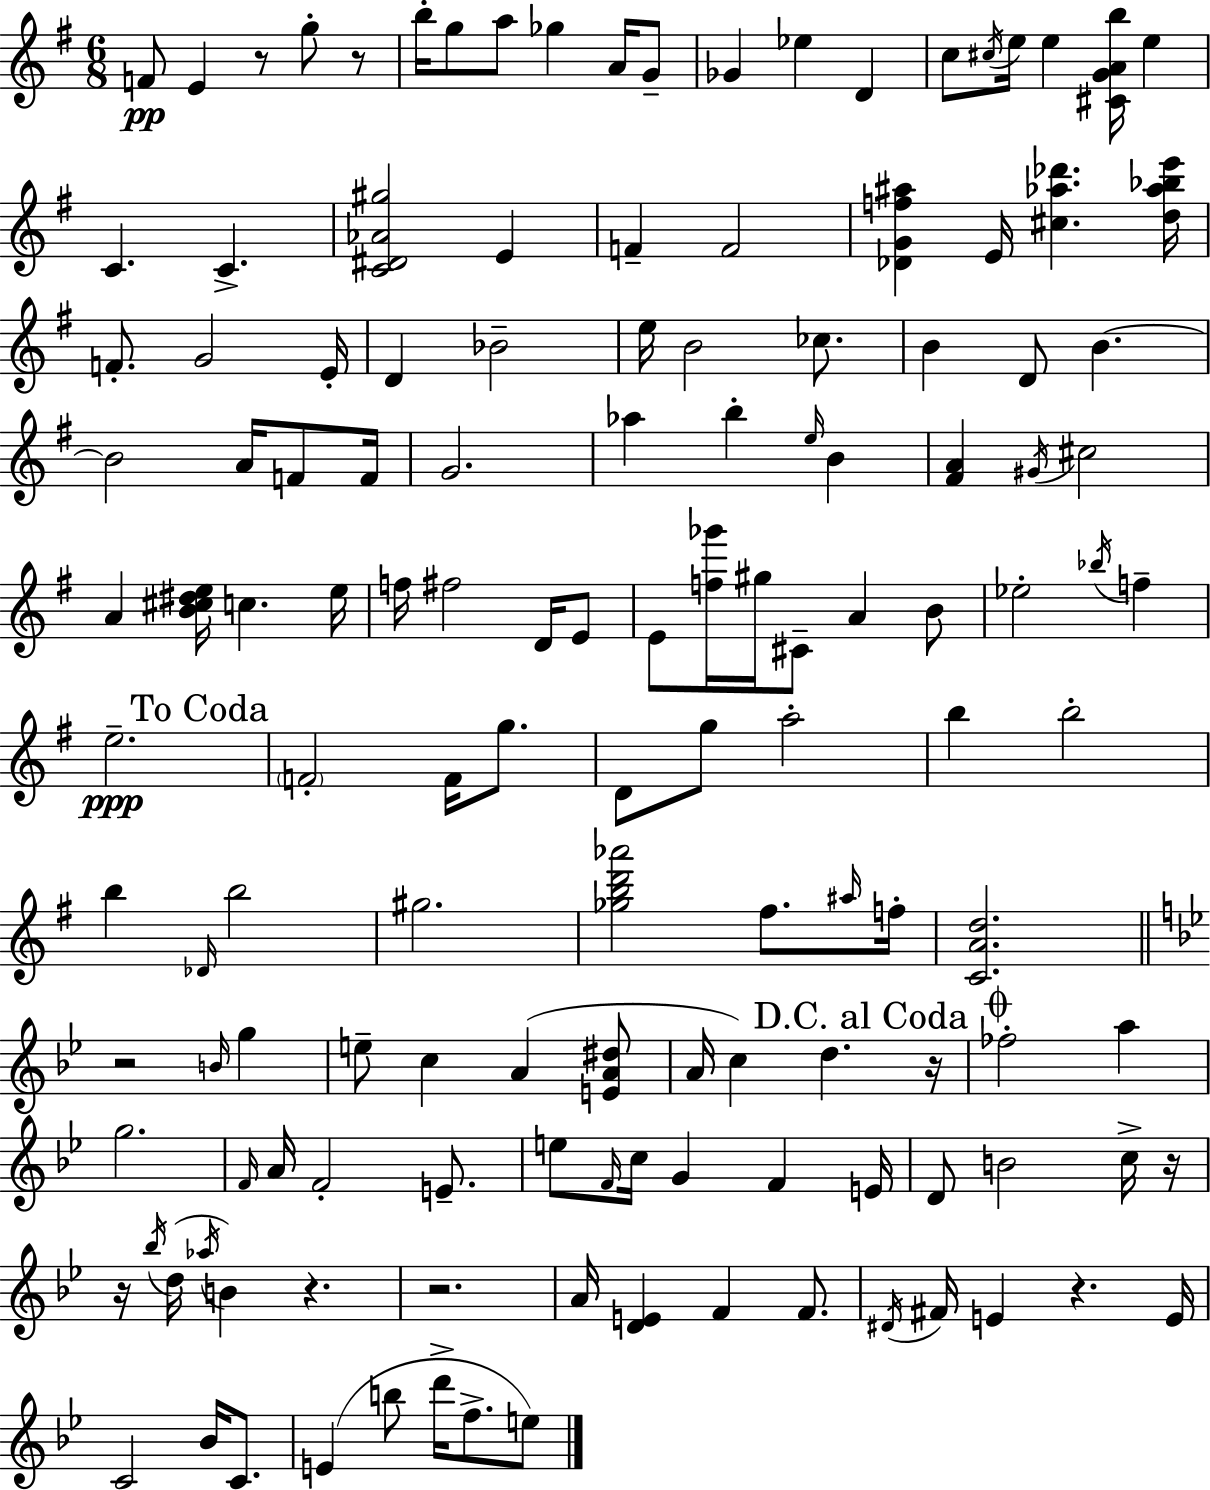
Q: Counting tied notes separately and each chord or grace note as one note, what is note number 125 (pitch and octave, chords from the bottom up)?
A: Bb4